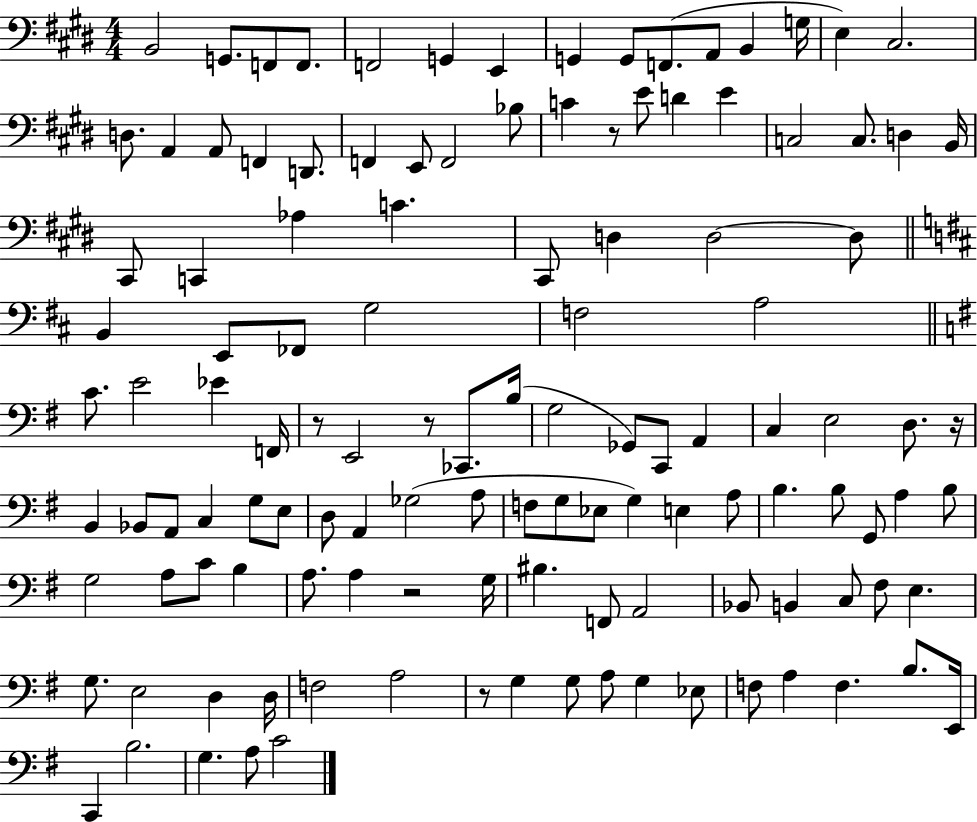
B2/h G2/e. F2/e F2/e. F2/h G2/q E2/q G2/q G2/e F2/e. A2/e B2/q G3/s E3/q C#3/h. D3/e. A2/q A2/e F2/q D2/e. F2/q E2/e F2/h Bb3/e C4/q R/e E4/e D4/q E4/q C3/h C3/e. D3/q B2/s C#2/e C2/q Ab3/q C4/q. C#2/e D3/q D3/h D3/e B2/q E2/e Fb2/e G3/h F3/h A3/h C4/e. E4/h Eb4/q F2/s R/e E2/h R/e Cb2/e. B3/s G3/h Gb2/e C2/e A2/q C3/q E3/h D3/e. R/s B2/q Bb2/e A2/e C3/q G3/e E3/e D3/e A2/q Gb3/h A3/e F3/e G3/e Eb3/e G3/q E3/q A3/e B3/q. B3/e G2/e A3/q B3/e G3/h A3/e C4/e B3/q A3/e. A3/q R/h G3/s B#3/q. F2/e A2/h Bb2/e B2/q C3/e F#3/e E3/q. G3/e. E3/h D3/q D3/s F3/h A3/h R/e G3/q G3/e A3/e G3/q Eb3/e F3/e A3/q F3/q. B3/e. E2/s C2/q B3/h. G3/q. A3/e C4/h